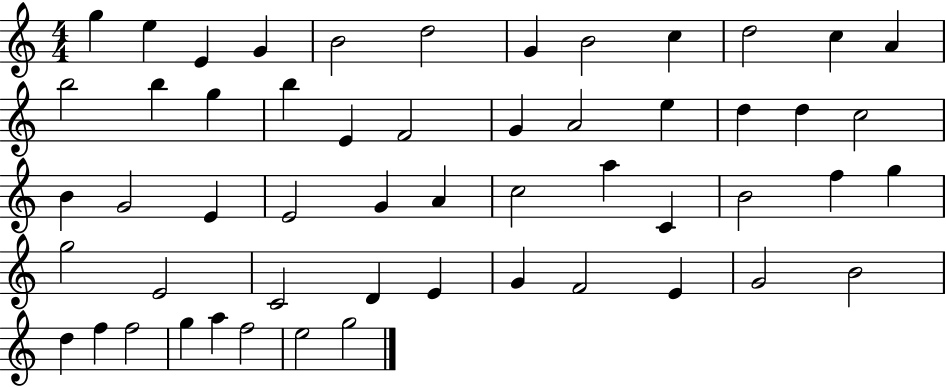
{
  \clef treble
  \numericTimeSignature
  \time 4/4
  \key c \major
  g''4 e''4 e'4 g'4 | b'2 d''2 | g'4 b'2 c''4 | d''2 c''4 a'4 | \break b''2 b''4 g''4 | b''4 e'4 f'2 | g'4 a'2 e''4 | d''4 d''4 c''2 | \break b'4 g'2 e'4 | e'2 g'4 a'4 | c''2 a''4 c'4 | b'2 f''4 g''4 | \break g''2 e'2 | c'2 d'4 e'4 | g'4 f'2 e'4 | g'2 b'2 | \break d''4 f''4 f''2 | g''4 a''4 f''2 | e''2 g''2 | \bar "|."
}